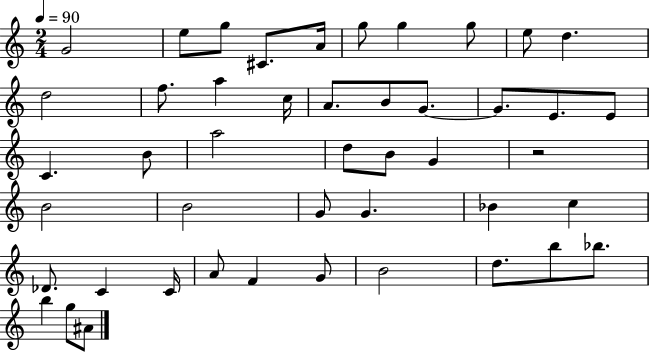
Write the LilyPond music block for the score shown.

{
  \clef treble
  \numericTimeSignature
  \time 2/4
  \key c \major
  \tempo 4 = 90
  g'2 | e''8 g''8 cis'8. a'16 | g''8 g''4 g''8 | e''8 d''4. | \break d''2 | f''8. a''4 c''16 | a'8. b'8 g'8.~ | g'8. e'8. e'8 | \break c'4. b'8 | a''2 | d''8 b'8 g'4 | r2 | \break b'2 | b'2 | g'8 g'4. | bes'4 c''4 | \break des'8. c'4 c'16 | a'8 f'4 g'8 | b'2 | d''8. b''8 bes''8. | \break b''4 g''8 ais'8 | \bar "|."
}